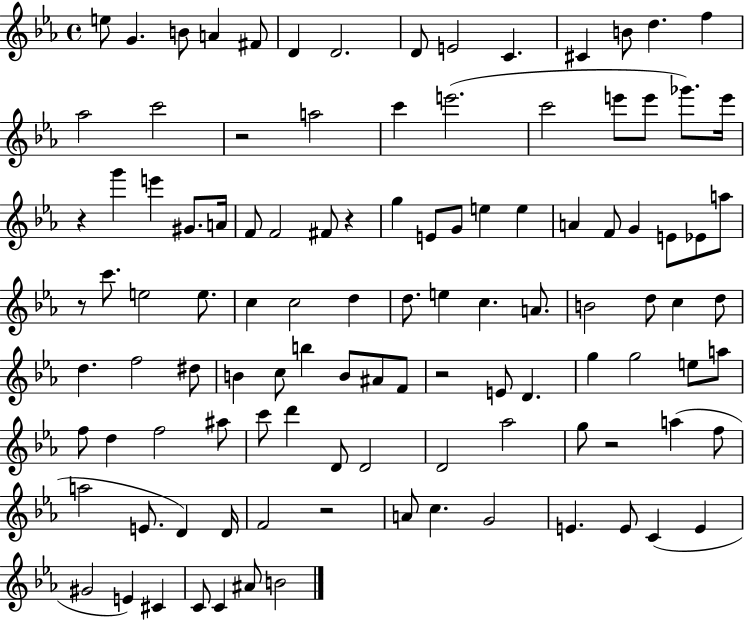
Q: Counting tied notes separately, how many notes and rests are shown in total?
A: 110